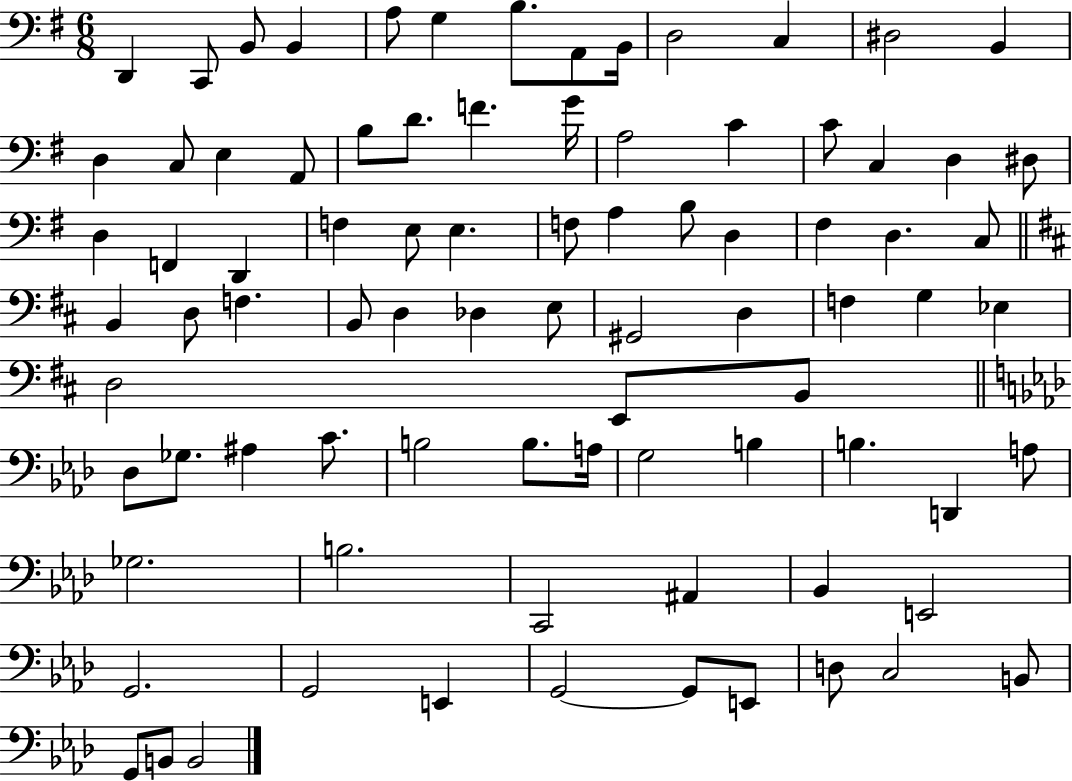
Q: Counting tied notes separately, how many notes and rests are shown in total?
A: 85